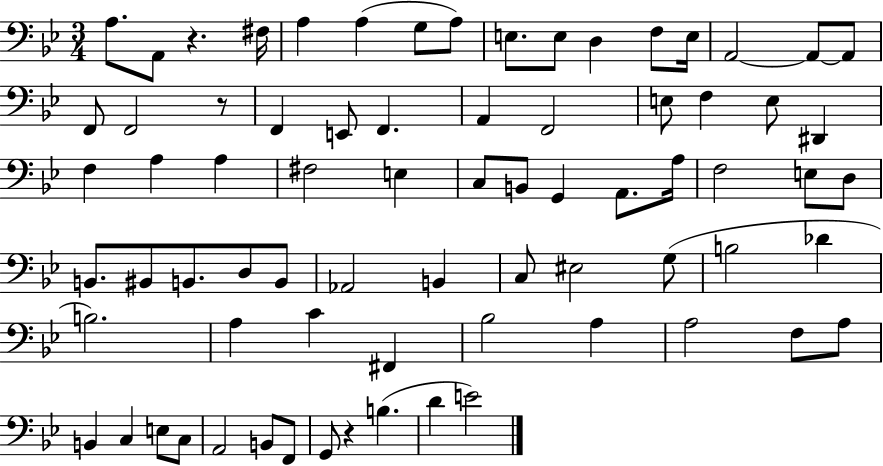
{
  \clef bass
  \numericTimeSignature
  \time 3/4
  \key bes \major
  a8. a,8 r4. fis16 | a4 a4( g8 a8) | e8. e8 d4 f8 e16 | a,2~ a,8~ a,8 | \break f,8 f,2 r8 | f,4 e,8 f,4. | a,4 f,2 | e8 f4 e8 dis,4 | \break f4 a4 a4 | fis2 e4 | c8 b,8 g,4 a,8. a16 | f2 e8 d8 | \break b,8. bis,8 b,8. d8 b,8 | aes,2 b,4 | c8 eis2 g8( | b2 des'4 | \break b2.) | a4 c'4 fis,4 | bes2 a4 | a2 f8 a8 | \break b,4 c4 e8 c8 | a,2 b,8 f,8 | g,8 r4 b4.( | d'4 e'2) | \break \bar "|."
}